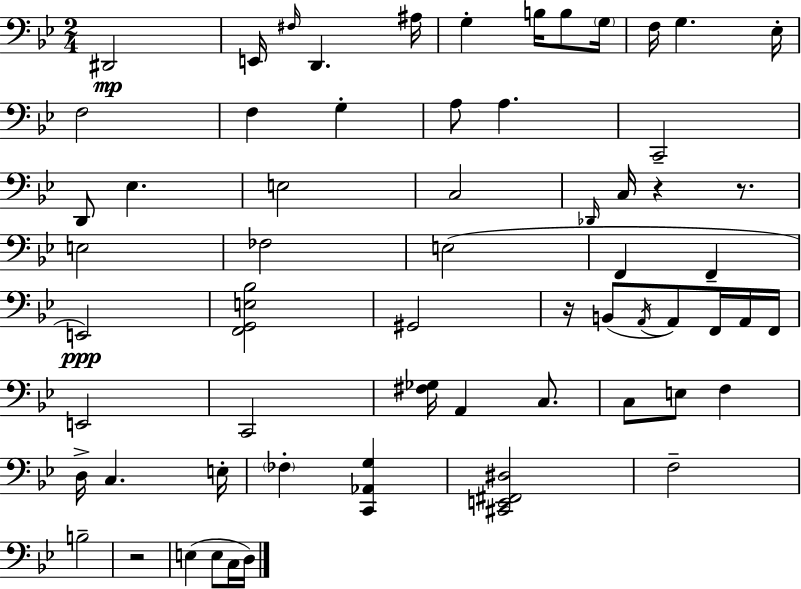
D#2/h E2/s {F#3/s} D2/q. A#3/s G3/q B3/s B3/e G3/s F3/s G3/q. Eb3/s F3/h F3/q G3/q A3/e A3/q. C2/h D2/e Eb3/q. E3/h C3/h {Db2/s} C3/s R/q R/e. E3/h Fb3/h E3/h F2/q F2/q E2/h [F2,G2,E3,Bb3]/h G#2/h R/s B2/e {A2/s} A2/e F2/s A2/s F2/s E2/h C2/h [F#3,Gb3]/s A2/q C3/e. C3/e E3/e F3/q D3/s C3/q. E3/s Fb3/q [C2,Ab2,G3]/q [C#2,E2,F#2,D#3]/h F3/h B3/h R/h E3/q E3/e C3/s D3/s